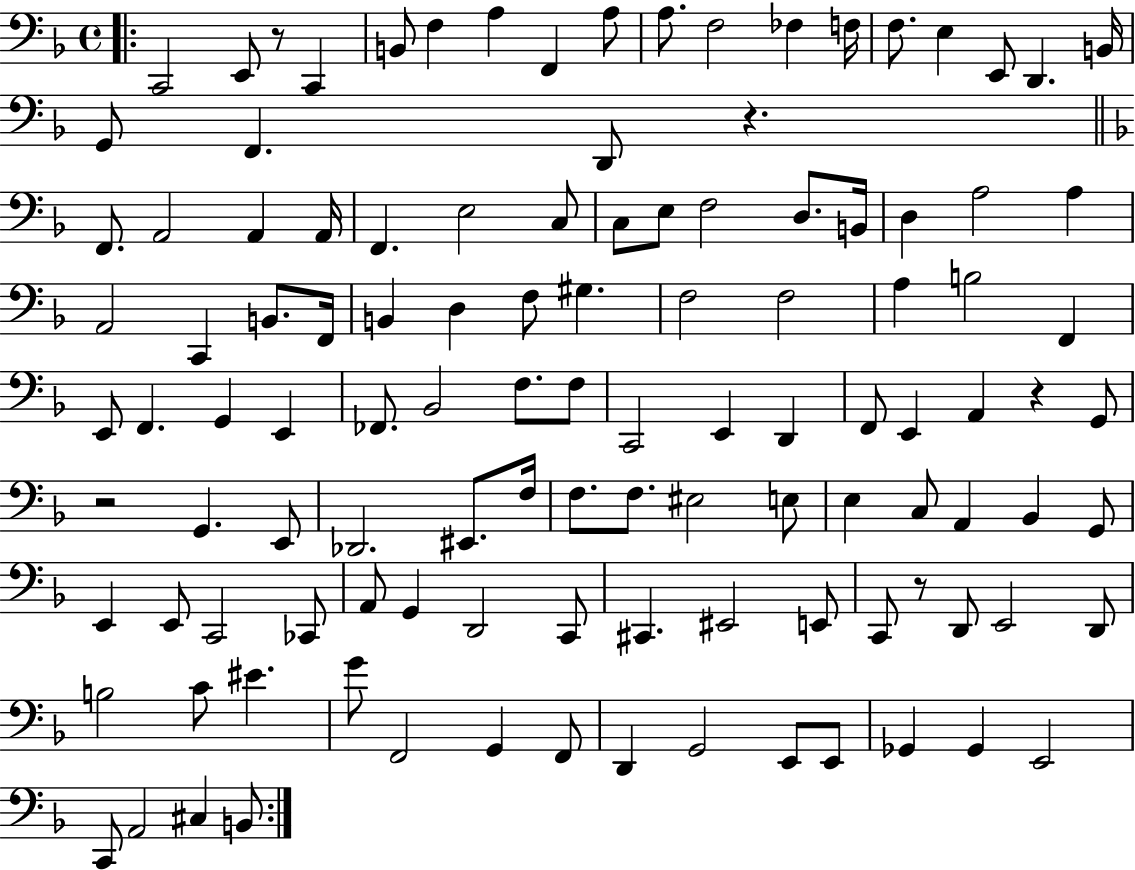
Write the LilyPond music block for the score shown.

{
  \clef bass
  \time 4/4
  \defaultTimeSignature
  \key f \major
  \repeat volta 2 { \bar ".|:" c,2 e,8 r8 c,4 | b,8 f4 a4 f,4 a8 | a8. f2 fes4 f16 | f8. e4 e,8 d,4. b,16 | \break g,8 f,4. d,8 r4. | \bar "||" \break \key f \major f,8. a,2 a,4 a,16 | f,4. e2 c8 | c8 e8 f2 d8. b,16 | d4 a2 a4 | \break a,2 c,4 b,8. f,16 | b,4 d4 f8 gis4. | f2 f2 | a4 b2 f,4 | \break e,8 f,4. g,4 e,4 | fes,8. bes,2 f8. f8 | c,2 e,4 d,4 | f,8 e,4 a,4 r4 g,8 | \break r2 g,4. e,8 | des,2. eis,8. f16 | f8. f8. eis2 e8 | e4 c8 a,4 bes,4 g,8 | \break e,4 e,8 c,2 ces,8 | a,8 g,4 d,2 c,8 | cis,4. eis,2 e,8 | c,8 r8 d,8 e,2 d,8 | \break b2 c'8 eis'4. | g'8 f,2 g,4 f,8 | d,4 g,2 e,8 e,8 | ges,4 ges,4 e,2 | \break c,8 a,2 cis4 b,8 | }
}